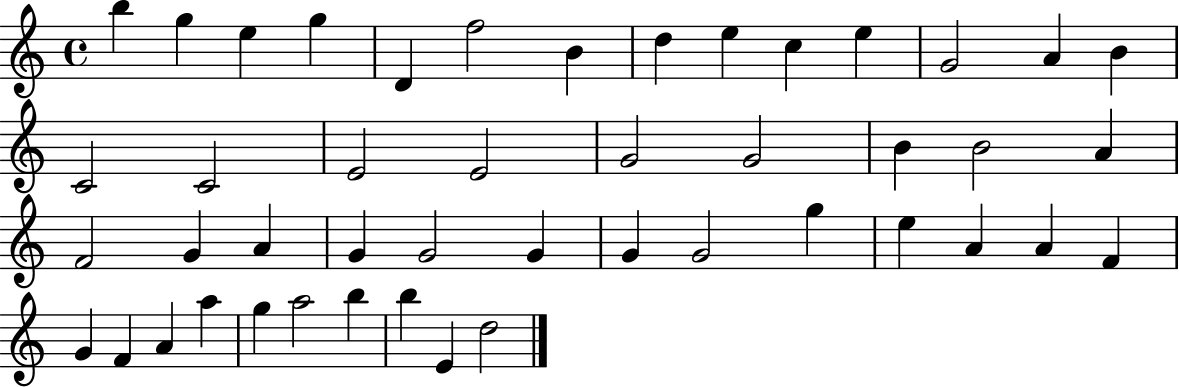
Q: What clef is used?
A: treble